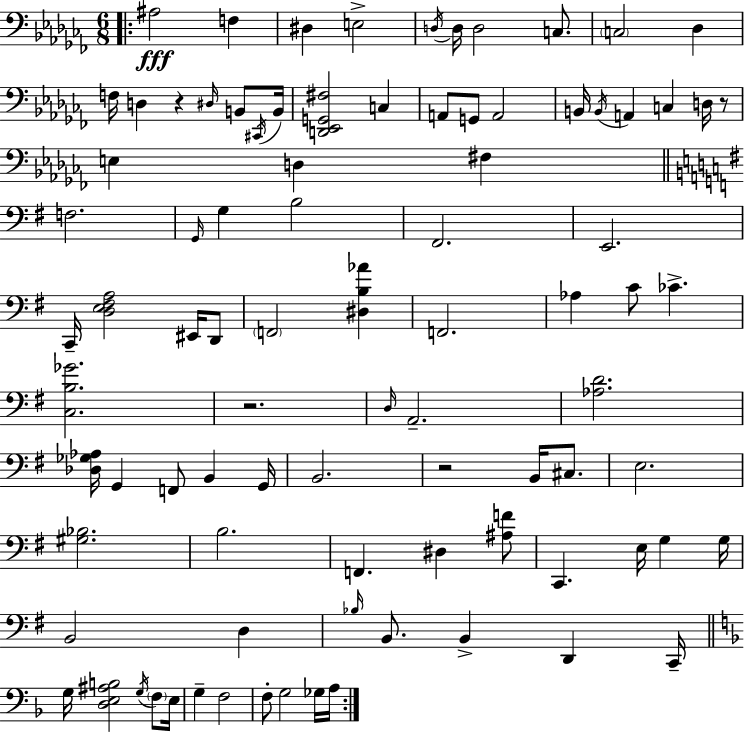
X:1
T:
M:6/8
L:1/8
K:Abm clef=bass
|: !fff!^A,4 =F,2 | ^D,2 !accent!=E,4 | {/=D,/2} =D,/2 =D,4 =C,3/2 | =C,4 D,2 |
=F,/2 =D,2 z2 {^D,/2} =B,, {/^C,,/2} =B,,/2 | [=D,,E,,=G,,^F,]4 =C,2 | =A,, =G,, =A,,4 | =B,,/2 {/=B,,/2} =A,,2 =C,2 =D,/2 z |
=E,2 =D,2 ^F,2 ||
K:G clef=bass
=F,6 | {G,,/2} G,2 B,4 | F,,6 | E,,6 |
!tenuto!C,,/2 [D,E,F,A,]4 ^E,,/2 D,, | =F,,4 [^D,B,_A]2 | =F,,6 | _A,2 C !accent!_C3 |
[C,B,_G]6 | z6 | {D,/2} !tenuto!A,,6 | [_A,D]6 |
[_D,_G,_A,]/2 =G,,2 =F,, B,,2 =G,,/2 | B,,6 | z4 B,,/2 ^C,3/2 | E,6 |
[^G,_B,]6 | B,6 | =F,,3 ^D,2 [^A,=F] | C,,3 E,/2 G,2 G,/2 |
B,,4 D,2 | {_B,/2} =B,,3/2 !accent!=B,,2 D,,2 !tenuto!C,,/2 ||
K:F clef=bass
G,/2 [D,E,^A,=B,]4 {/G,/2} F, E,/2 | !tenuto!G,2 F,4 | .F, G,4 _G,/2 A,/2 :|